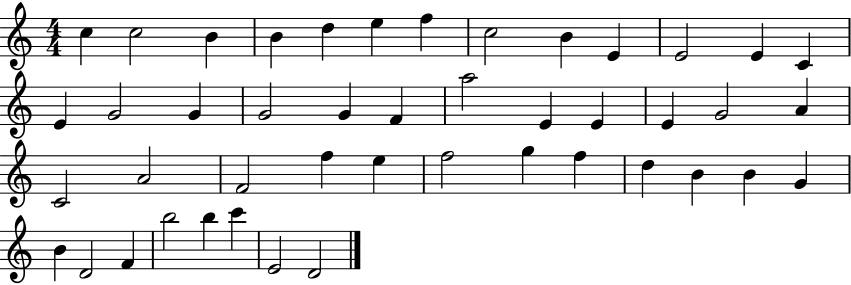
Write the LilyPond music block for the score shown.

{
  \clef treble
  \numericTimeSignature
  \time 4/4
  \key c \major
  c''4 c''2 b'4 | b'4 d''4 e''4 f''4 | c''2 b'4 e'4 | e'2 e'4 c'4 | \break e'4 g'2 g'4 | g'2 g'4 f'4 | a''2 e'4 e'4 | e'4 g'2 a'4 | \break c'2 a'2 | f'2 f''4 e''4 | f''2 g''4 f''4 | d''4 b'4 b'4 g'4 | \break b'4 d'2 f'4 | b''2 b''4 c'''4 | e'2 d'2 | \bar "|."
}